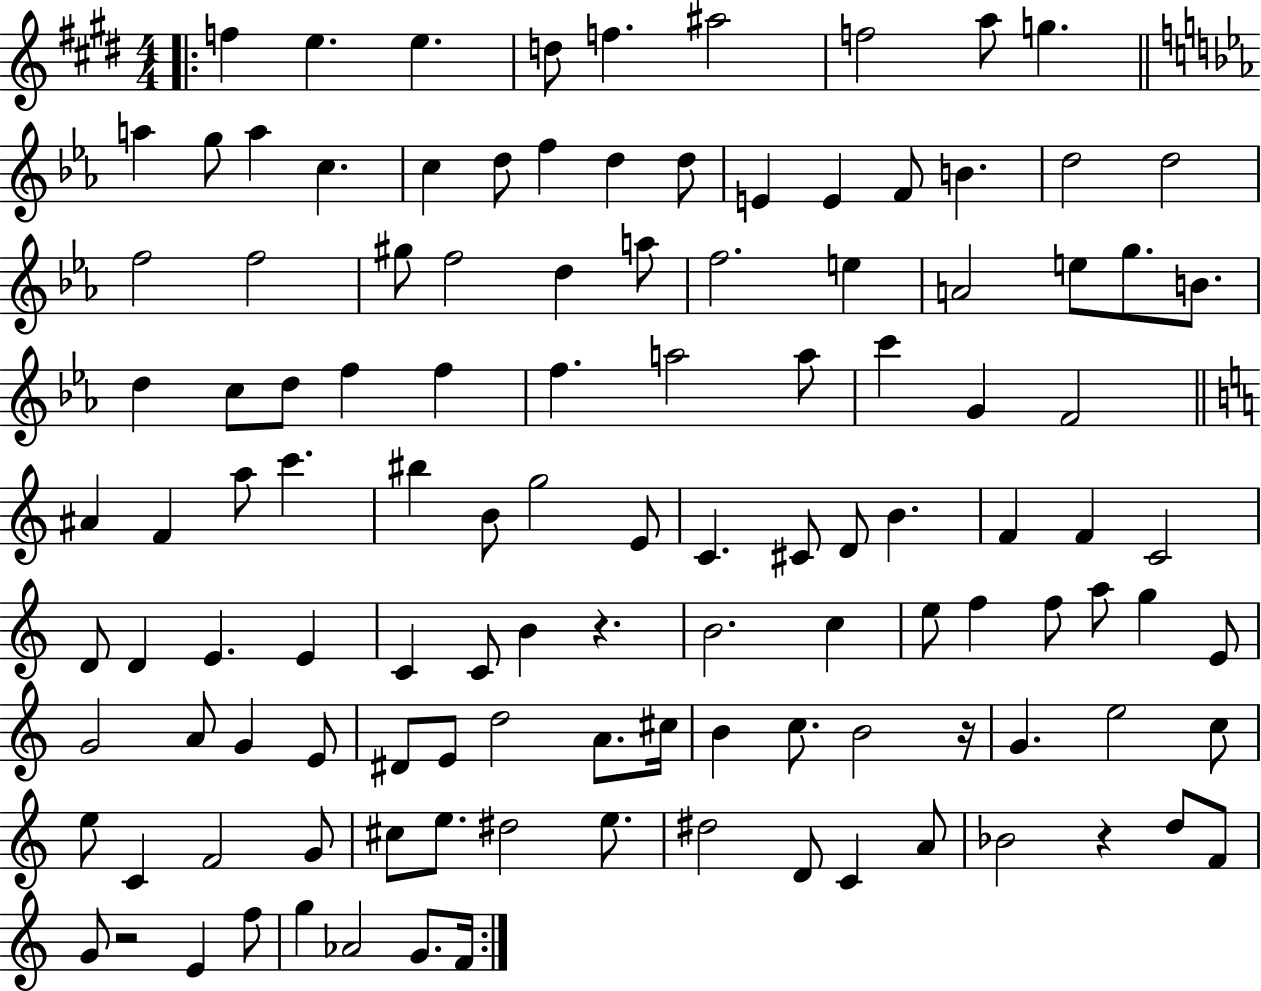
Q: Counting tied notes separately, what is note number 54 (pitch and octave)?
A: G5